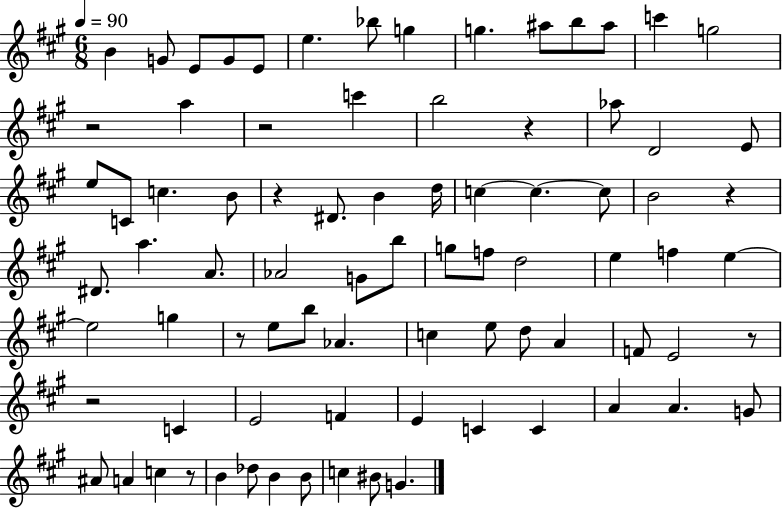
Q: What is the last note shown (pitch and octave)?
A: G4